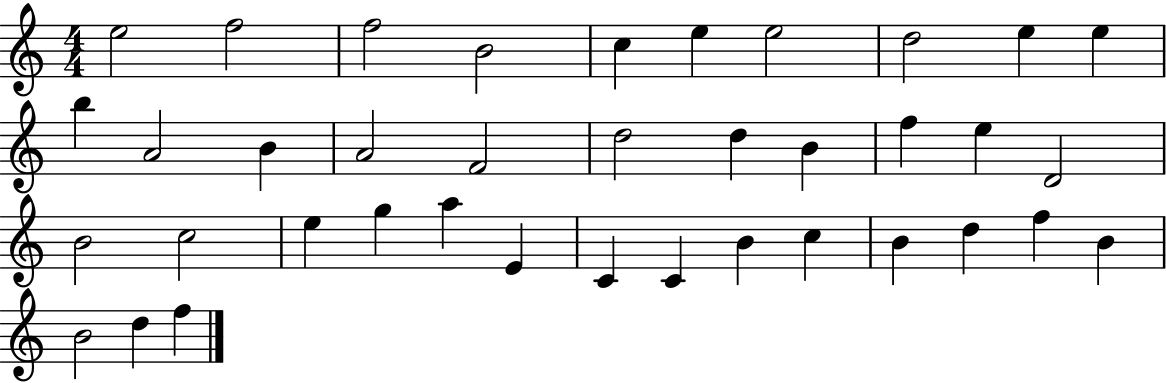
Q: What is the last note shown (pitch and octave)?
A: F5